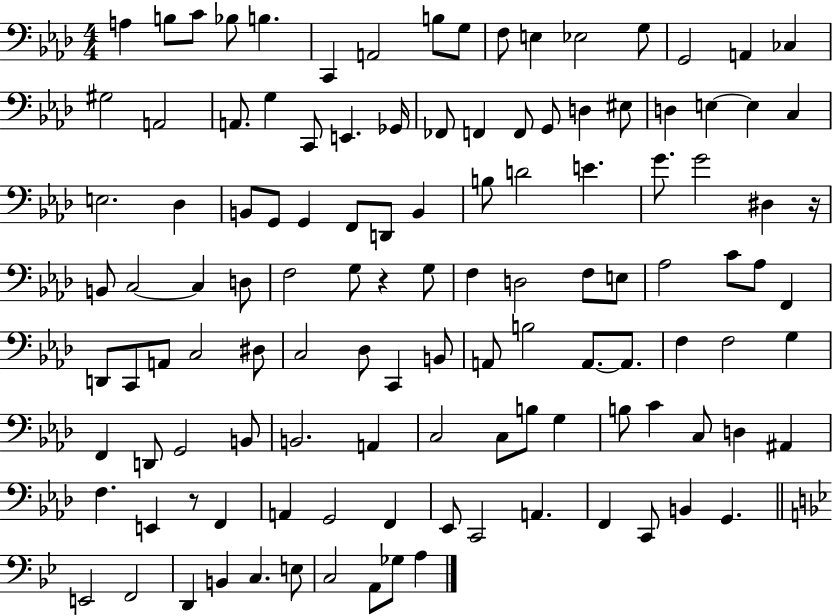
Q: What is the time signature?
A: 4/4